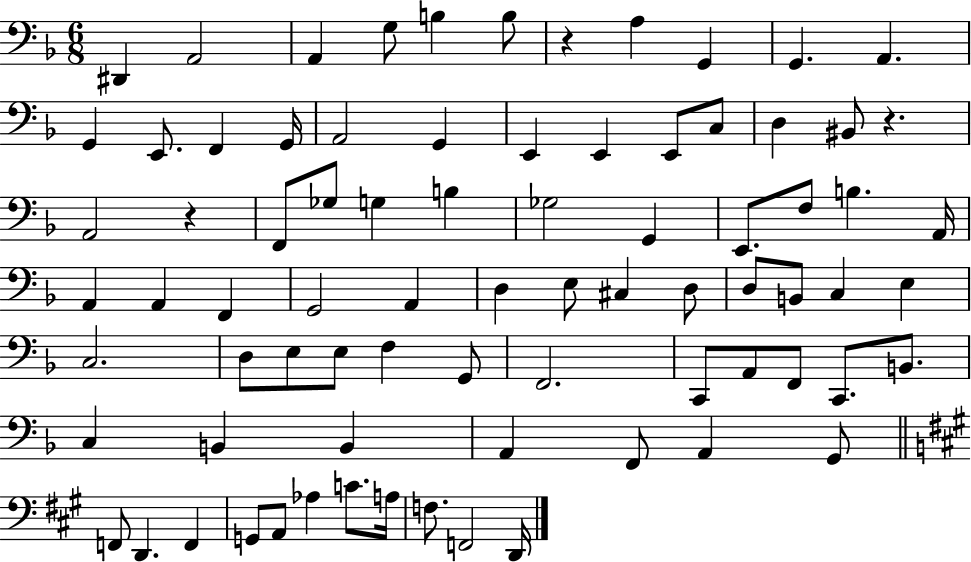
D#2/q A2/h A2/q G3/e B3/q B3/e R/q A3/q G2/q G2/q. A2/q. G2/q E2/e. F2/q G2/s A2/h G2/q E2/q E2/q E2/e C3/e D3/q B#2/e R/q. A2/h R/q F2/e Gb3/e G3/q B3/q Gb3/h G2/q E2/e. F3/e B3/q. A2/s A2/q A2/q F2/q G2/h A2/q D3/q E3/e C#3/q D3/e D3/e B2/e C3/q E3/q C3/h. D3/e E3/e E3/e F3/q G2/e F2/h. C2/e A2/e F2/e C2/e. B2/e. C3/q B2/q B2/q A2/q F2/e A2/q G2/e F2/e D2/q. F2/q G2/e A2/e Ab3/q C4/e. A3/s F3/e. F2/h D2/s